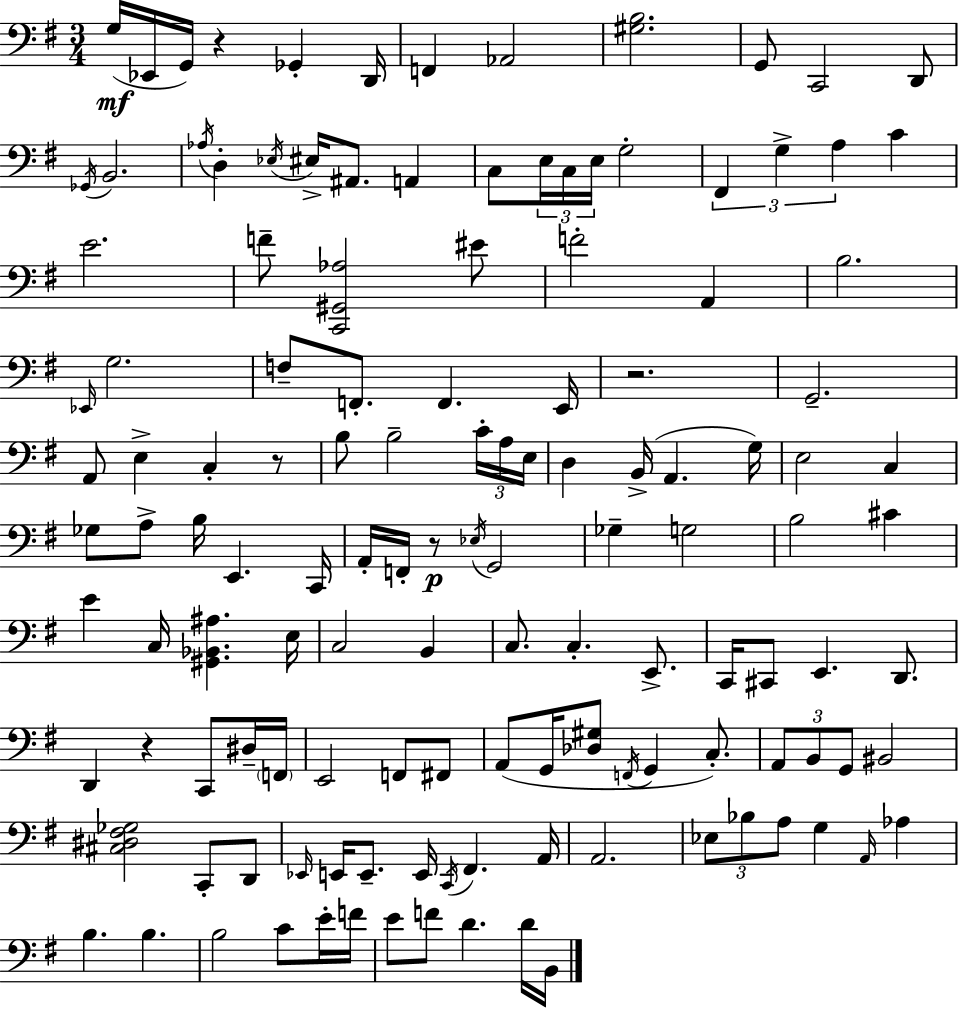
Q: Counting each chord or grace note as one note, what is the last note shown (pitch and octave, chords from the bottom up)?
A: B2